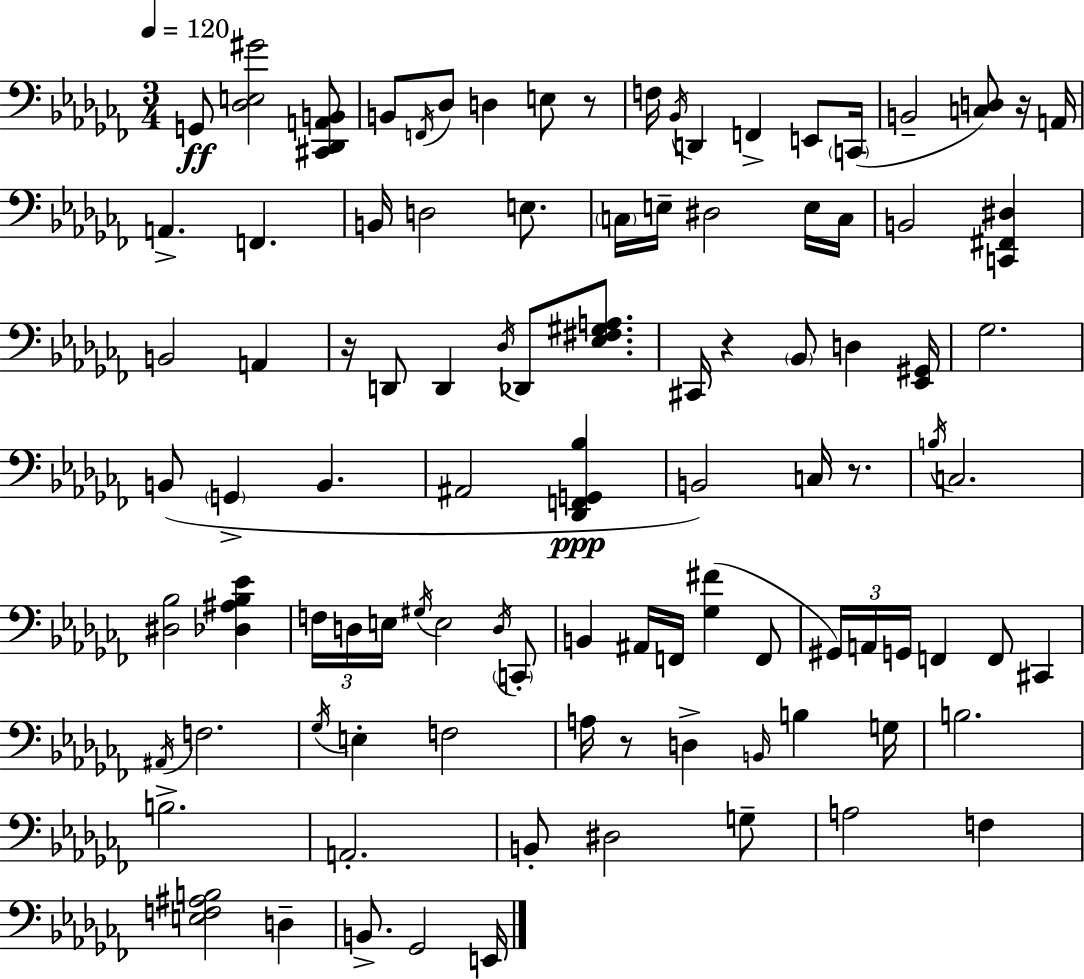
{
  \clef bass
  \numericTimeSignature
  \time 3/4
  \key aes \minor
  \tempo 4 = 120
  g,8\ff <des e gis'>2 <cis, des, a, b,>8 | b,8 \acciaccatura { f,16 } des8 d4 e8 r8 | f16 \acciaccatura { bes,16 } d,4 f,4-> e,8 \parenthesize c,16( | b,2-- <c d>8) r16 a,16 | \break a,4.-> f,4. | b,16 d2 e8. | \parenthesize c16 e16-- dis2 e16 c16 | b,2 <c, fis, dis>4 | \break b,2 a,4 | r16 d,8 d,4 \acciaccatura { des16 } des,8 <ees fis gis a>8. | cis,16 r4 \parenthesize bes,8 d4 <ees, gis,>16 | ges2. | \break b,8( \parenthesize g,4-> b,4. | ais,2 <des, f, g, bes>4\ppp | b,2) c16 r8. | \acciaccatura { b16 } c2. | \break <dis bes>2 <des ais bes ees'>4 | \tuplet 3/2 { f16 d16 e16 } \acciaccatura { gis16 } e2 \acciaccatura { d16 } \parenthesize c,8-. | b,4 ais,16 f,16 <ges fis'>4( f,8 | \tuplet 3/2 { gis,16) a,16 g,16 } f,4 f,8 cis,4 | \break \acciaccatura { ais,16 } f2. | \acciaccatura { ges16 } e4-. f2 | a16 r8 d4-> \grace { b,16 } b4 g16 | b2. | \break b2.-> | a,2.-. | b,8-. dis2 g8-- | a2 f4 | \break <e f ais b>2 d4-- | b,8.-> ges,2 e,16 | \bar "|."
}